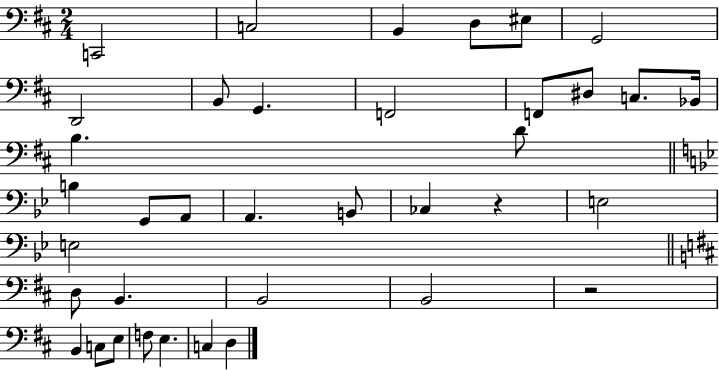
X:1
T:
M:2/4
L:1/8
K:D clef=bass
=C,,4 | =C,4 | B,,2 D, ^E, | G,,4 |
D,,4 | B,, G,,3 | =F,,4 | =F,, ^D, =C,3/2 _B,,/2 |
B,3 D ||
K:Bb clef=bass
=B,2 G,, A,, | A,,3 =B,, | _C,2 z2 | =E,4 |
=E,4 ||
K:D clef=bass
D, B,,3 | B,,4 | B,,4 | z4 |
B,,2 =C, E, | =F, E,3 | =C,2 D,2 |]